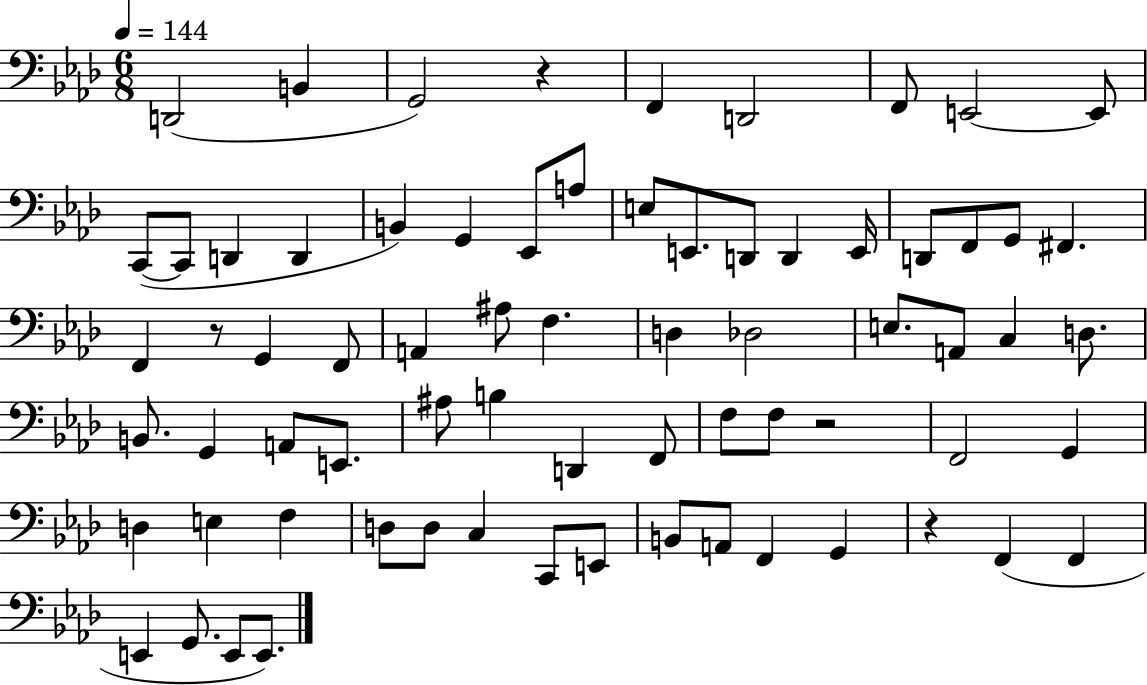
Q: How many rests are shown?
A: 4